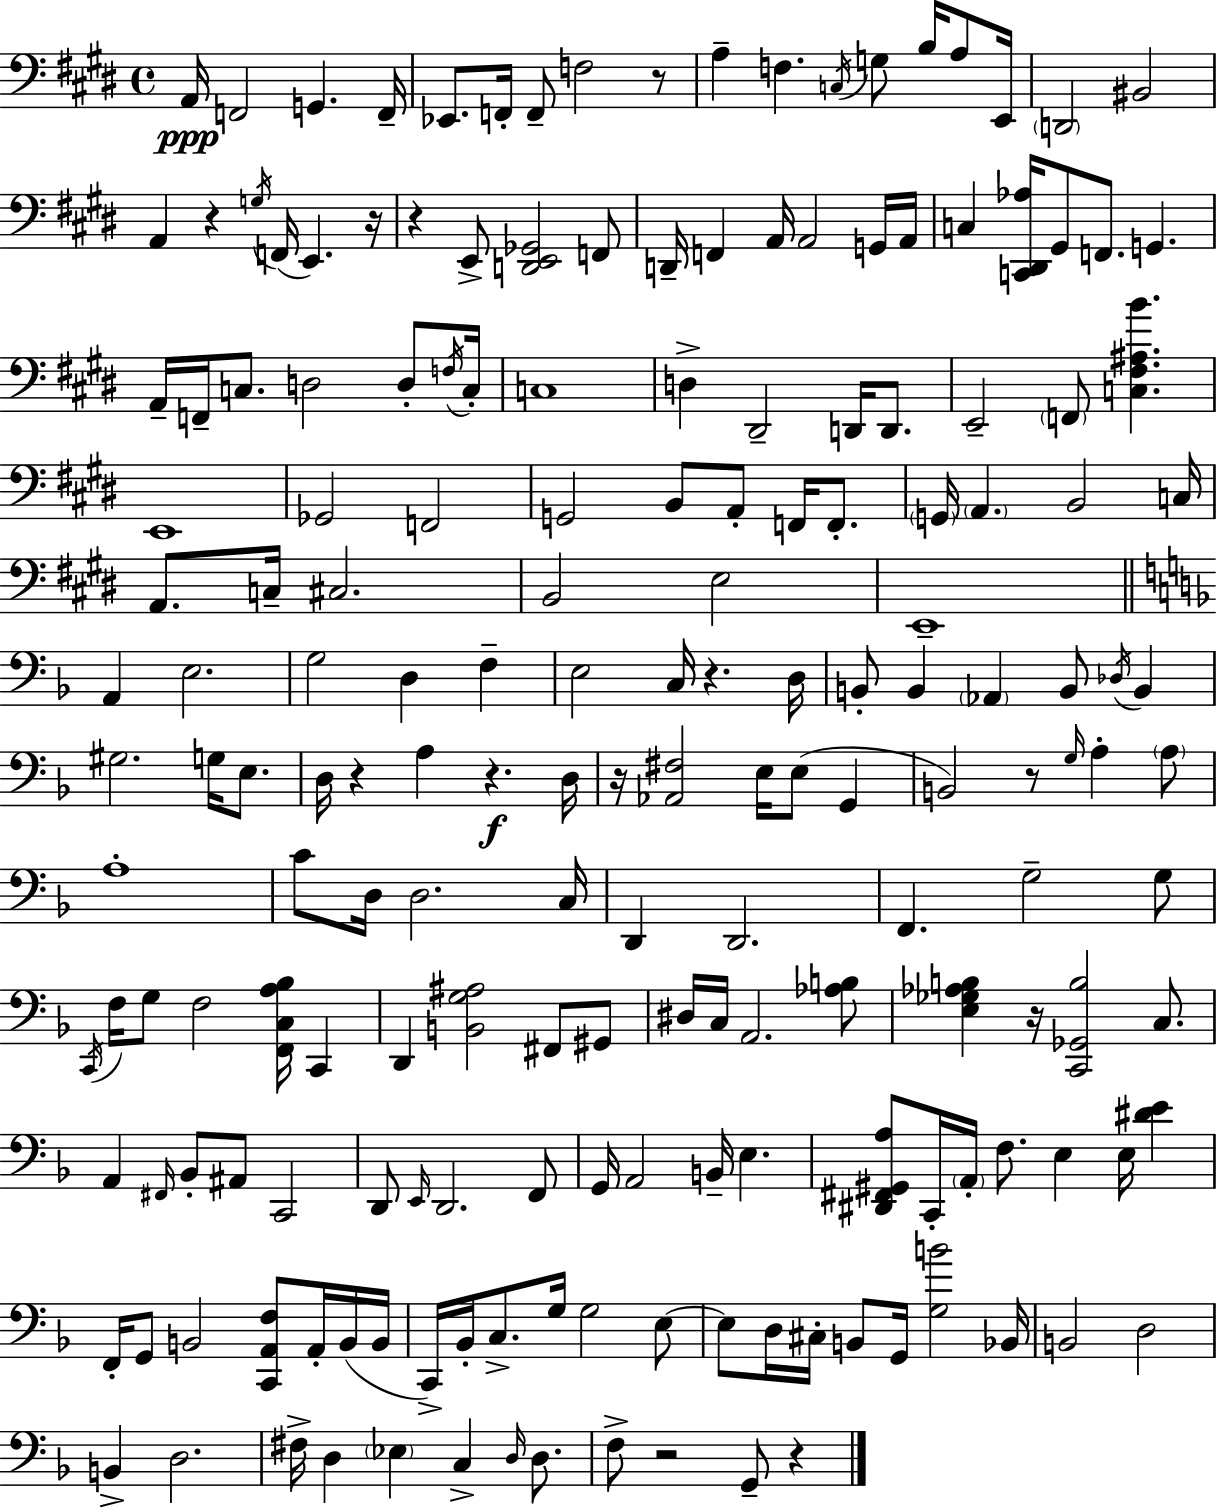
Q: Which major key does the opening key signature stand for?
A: E major